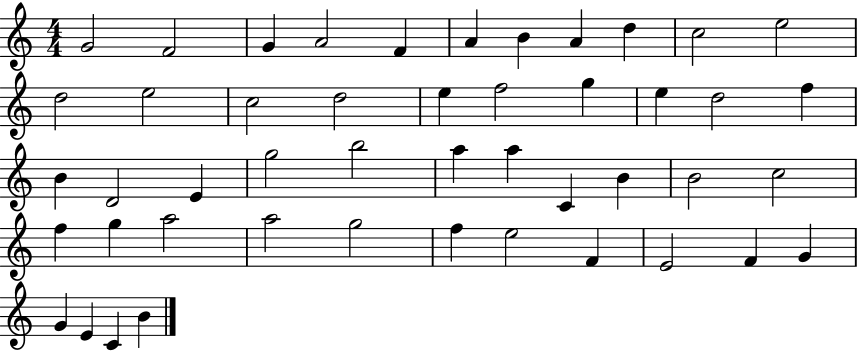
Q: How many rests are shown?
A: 0